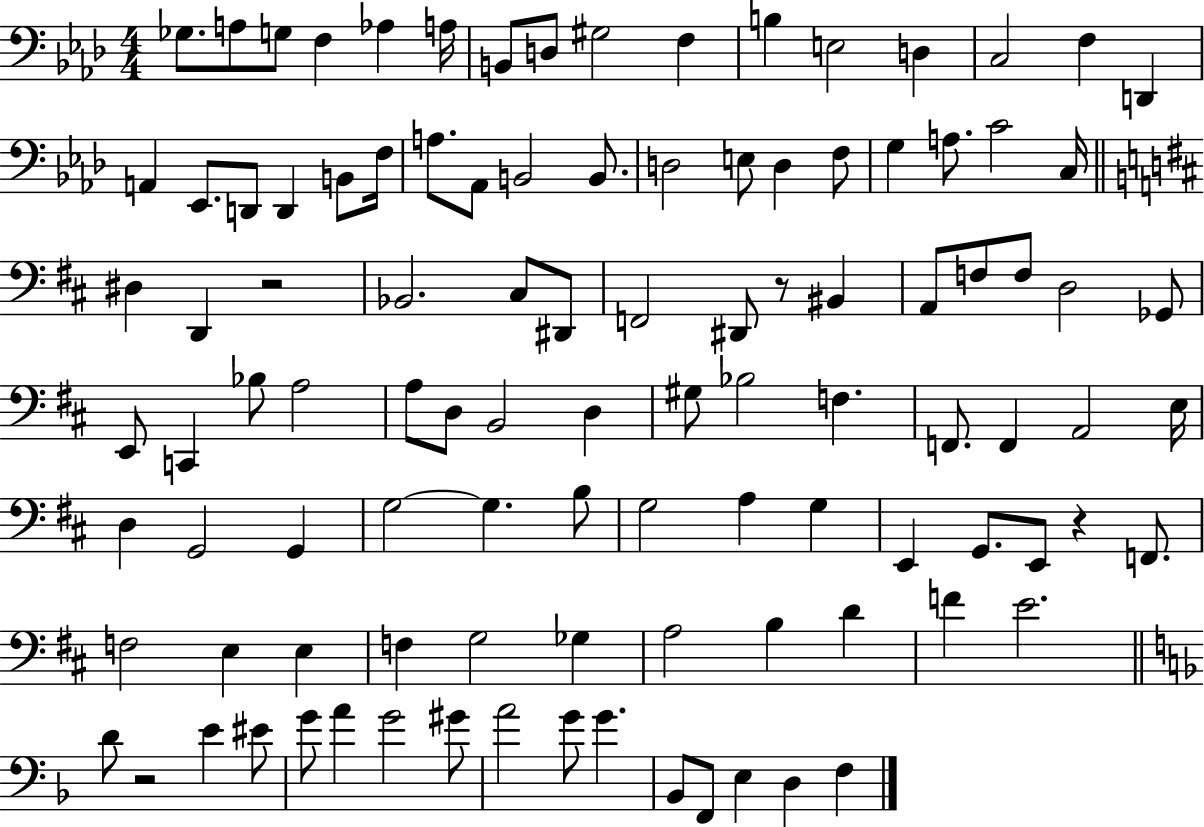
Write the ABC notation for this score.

X:1
T:
M:4/4
L:1/8
K:Ab clef=bass
_G,3/2 =A, =G, F,2 _A,2 =A,/2 | =B,, =D, ^G,4 F,2 | =B,2 =E,4 =D,2 | C,4 F,2 =D,,2 |
=A,,2 E,,3/2 =D,, =D,,2 =B,, F,/2 | =A,3/2 _A,, =B,,4 =B,,3/2 | =D,4 =E, =D,2 F, | G,2 =A,3/2 C4 C,/2 ||
K:D clef=bass
^D,2 =D,,2 z4 | _B,,6 C, ^D,, | =F,,4 ^D,, z ^B,,2 | A,, =F, =F, D,4 _G,, |
E,, =C,,2 _B, A,4 | A, D, B,,4 D,2 | ^G, _B,4 =F,3 | =F,,3/2 =F,,2 A,,4 E,/2 |
D,2 G,,4 G,,2 | G,4- G,3 B, | G,4 A,2 G,2 | E,,2 G,,3/2 E,, z2 =F,,3/2 |
=F,4 E,2 E,2 | =F,2 G,4 _G,2 | A,4 B,2 D2 | =F2 E6 ||
K:Dm clef=bass
D z4 E2 ^E | G A2 G4 ^G | A4 G G3 | B,, F,, E,2 D,2 F,2 |]